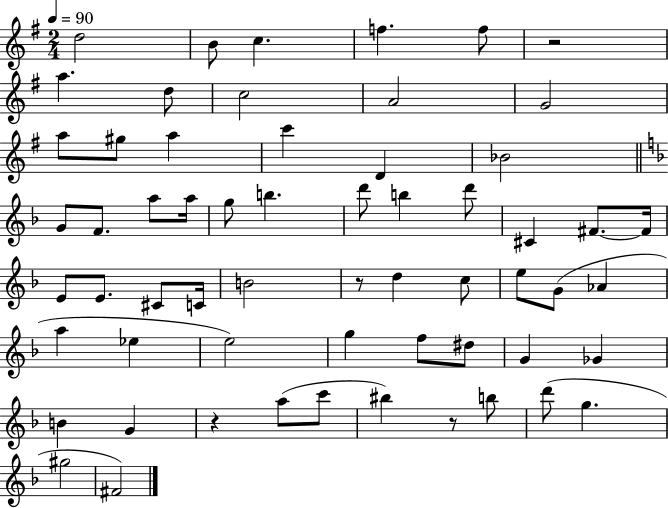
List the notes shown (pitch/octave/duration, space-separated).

D5/h B4/e C5/q. F5/q. F5/e R/h A5/q. D5/e C5/h A4/h G4/h A5/e G#5/e A5/q C6/q D4/q Bb4/h G4/e F4/e. A5/e A5/s G5/e B5/q. D6/e B5/q D6/e C#4/q F#4/e. F#4/s E4/e E4/e. C#4/e C4/s B4/h R/e D5/q C5/e E5/e G4/e Ab4/q A5/q Eb5/q E5/h G5/q F5/e D#5/e G4/q Gb4/q B4/q G4/q R/q A5/e C6/e B#5/q R/e B5/e D6/e G5/q. G#5/h F#4/h